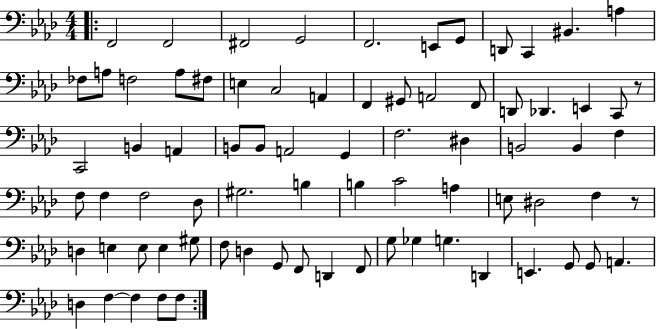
X:1
T:
M:4/4
L:1/8
K:Ab clef=bass
|: F,,4 F,,4 | ^F,,4 G,,4 | F,,6 =E,, G,, | =D,, C,,2 ^B,,3 =A,2 |
_F, =A, =F,4 =A, ^F, | =E,2 C,4 =A,,2 | F,,2 ^G,, =A,,4 F,, | =D,, _D,,3 =E,,2 C,, z |
C,,4 =B,,2 =A,,2 | =B,, =B,, =A,,4 G,,2 | F,6 ^D,2 | =B,,4 =B,,2 F,2 |
F, F,2 F,4 D, | ^G,6 =B,2 | =B,2 C4 =A,2 | =E, ^D,4 F,2 z |
=D,2 =E,2 =E, =E,2 ^G, | F, =D,2 G,, F,, =D,,2 F,, | G, _G,2 =G,3 =D,,2 | =E,,3 G,, G,, =A,,3 |
=D,2 F,2- F,2 F, F, :|